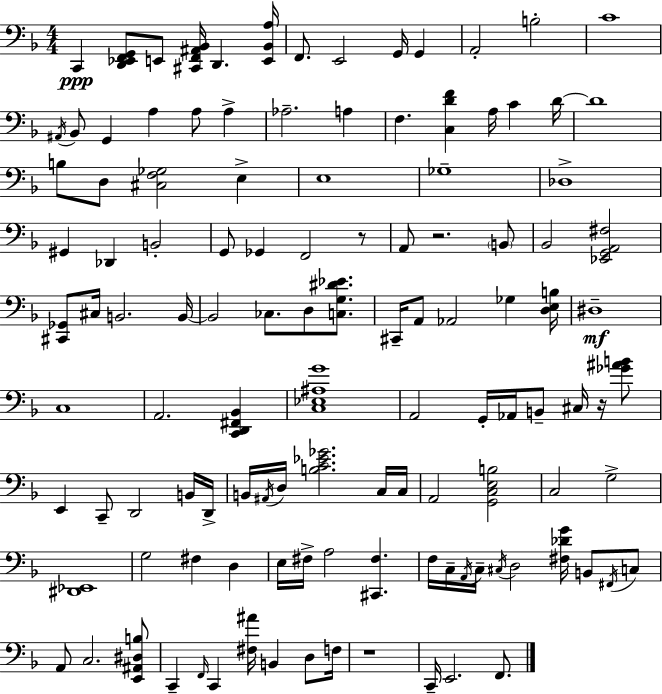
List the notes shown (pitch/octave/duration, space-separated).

C2/q [D2,Eb2,F2,G2]/e E2/e [C#2,F2,A#2,Bb2]/s D2/q. [E2,Bb2,A3]/s F2/e. E2/h G2/s G2/q A2/h B3/h C4/w {A#2/s} Bb2/e G2/q A3/q A3/e A3/q Ab3/h. A3/q F3/q. [C3,D4,F4]/q A3/s C4/q D4/s D4/w B3/e D3/e [C#3,F3,Gb3]/h E3/q E3/w Gb3/w Db3/w G#2/q Db2/q B2/h G2/e Gb2/q F2/h R/e A2/e R/h. B2/e Bb2/h [Eb2,G2,A2,F#3]/h [C#2,Gb2]/e C#3/s B2/h. B2/s B2/h Cb3/e. D3/e [C3,G3,D#4,Eb4]/e. C#2/s A2/e Ab2/h Gb3/q [D3,E3,B3]/s D#3/w C3/w A2/h. [C2,D2,F#2,Bb2]/q [C3,Eb3,A#3,G4]/w A2/h G2/s Ab2/s B2/e C#3/s R/s [Gb4,A#4,B4]/e E2/q C2/e D2/h B2/s D2/s B2/s {A#2/s} D3/s [B3,C4,Eb4,Gb4]/h. C3/s C3/s A2/h [G2,C3,E3,B3]/h C3/h G3/h [D#2,Eb2]/w G3/h F#3/q D3/q E3/s F#3/s A3/h [C#2,F#3]/q. F3/s C3/s {A2/s} C3/s {C#3/s} D3/h [F#3,Db4,G4]/s B2/e {F#2/s} C3/e A2/e C3/h. [E2,A#2,D#3,B3]/e C2/q {F2/s} C2/q [F#3,A#4]/s B2/q D3/e F3/s R/w C2/s E2/h. F2/e.